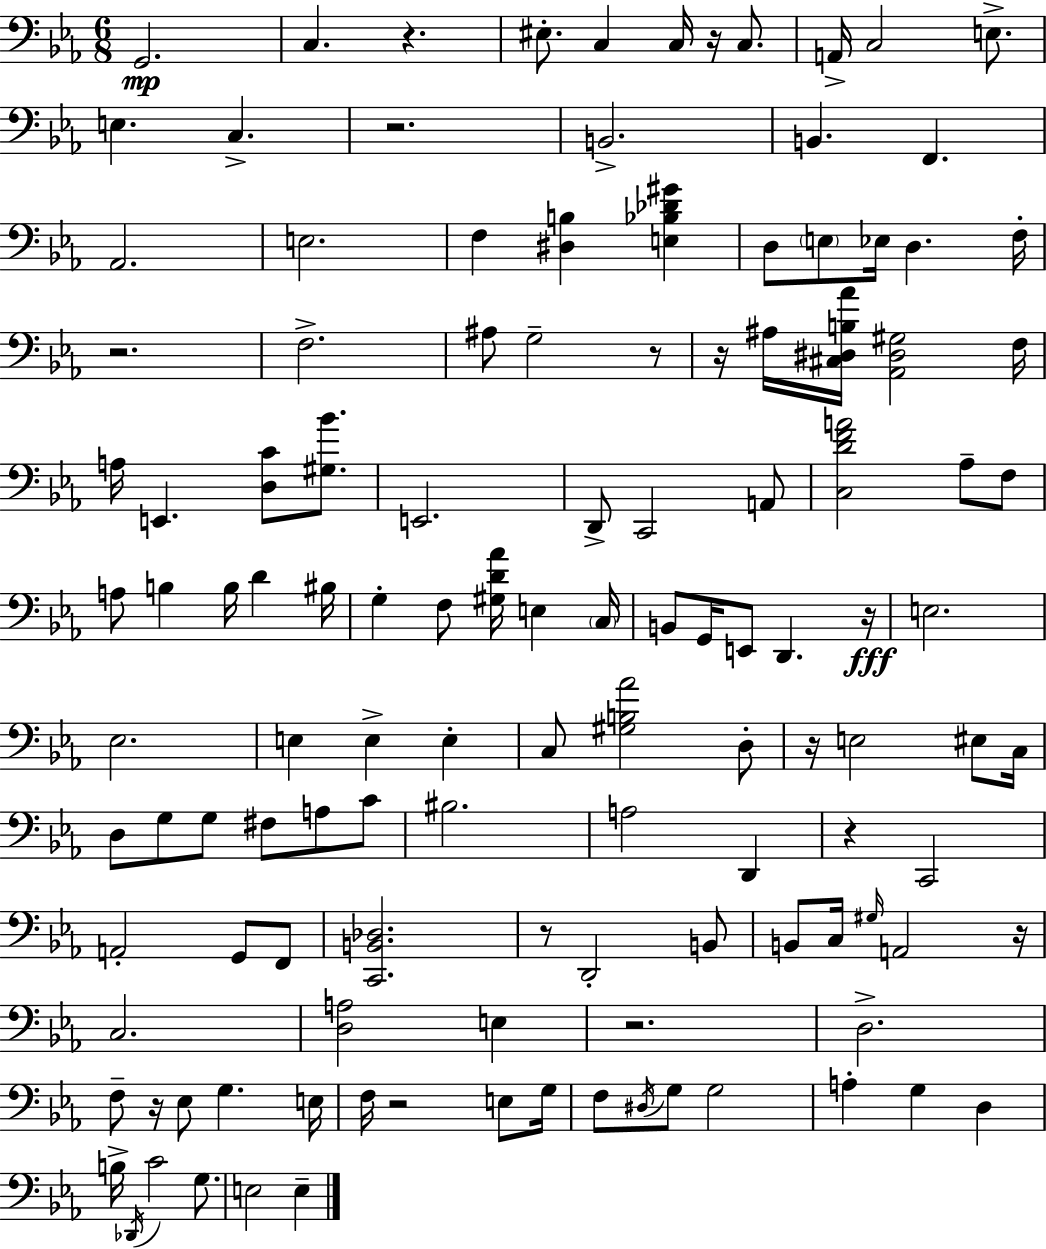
X:1
T:
M:6/8
L:1/8
K:Eb clef=bass
!mp!G,,6 | C,3 z3 | .^E,3/2 C,2 C,/2 z/2 C,3/2 | !accent!=A,,/2 C,4 !accent!=E,3/2 |
=E,3 !accent!C,3 | z6 | !accent!=B,,6 | =B,,3 F,,3 |
A,,6 | =E,6 | F,2 [^D,=B,]2 [=E,_B,_D^G]2 | D, =E, _E,/2 D,3 .F,/2 |
z6 | !accent!F,6 | ^A, !tenuto!G,4 z | z/2 ^A,/2 [^C,^D,=B,_A]/2 [_A,,^D,^G,]4 F,/2 |
=A,/2 =E,,3 [D,C] [^G,B]3/2 | =E,,6 | !accent!D,, C,,4 =A,, | [C,DF=A]4 !tenuto!_A, F, |
=A, =B,2 =B,/2 D2 ^B,/2 | .G,2 F, [^G,DA]/2 =E,2 C,/2 | =B,, G,,/2 =E,, D,,3 !fff!z/2 | =E,6 |
E,6 | =E,2 !accent!=E,2 .=E,2 | C, [^G,=B,A]4 .D, | z/2 =E,4 ^E, C,/2 |
D, G, G, ^F, =A, C | ^B,6 | =A,4 D,,2 | z2 C,,4 |
.=A,,4 G,, F,, | [C,,=B,,_D,]6 | z .D,,4 =B,, | =B,, C,/2 {^G,/2} =A,,4 z/2 |
C,6 | [D,=A,]4 =E,2 | z6 | !accent!D,6 |
!tenuto!F, z/2 E, G,3 =E,/2 | F,/2 z4 =E, G,/2 | F, {/^D,/2} G, G,4 | .=A,2 G,2 D,2 |
!accent!=B,/2 {/_D,,/2} C4 G,3/2 | =E,4 !tenuto!=E,2 |]